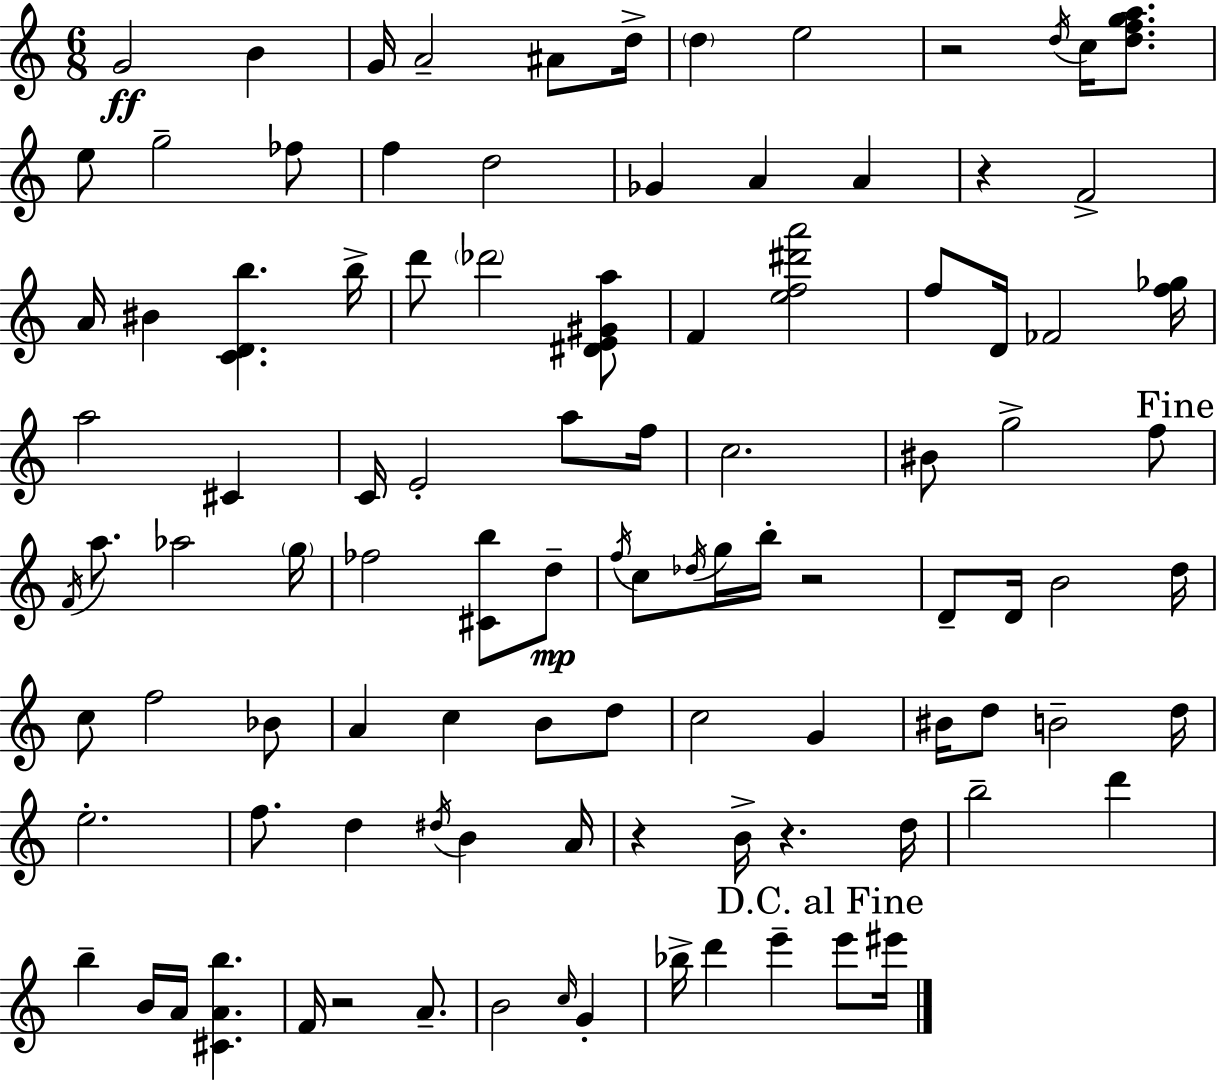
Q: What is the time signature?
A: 6/8